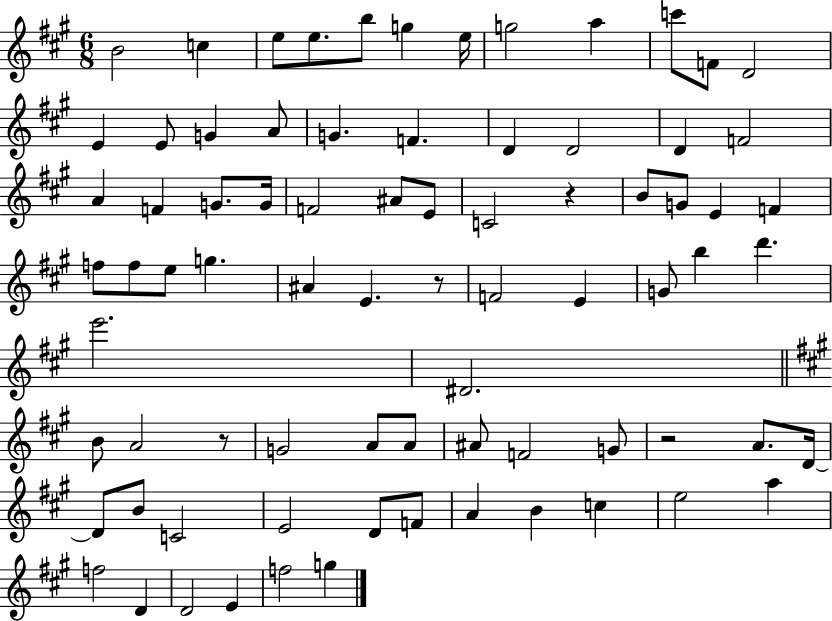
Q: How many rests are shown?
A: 4